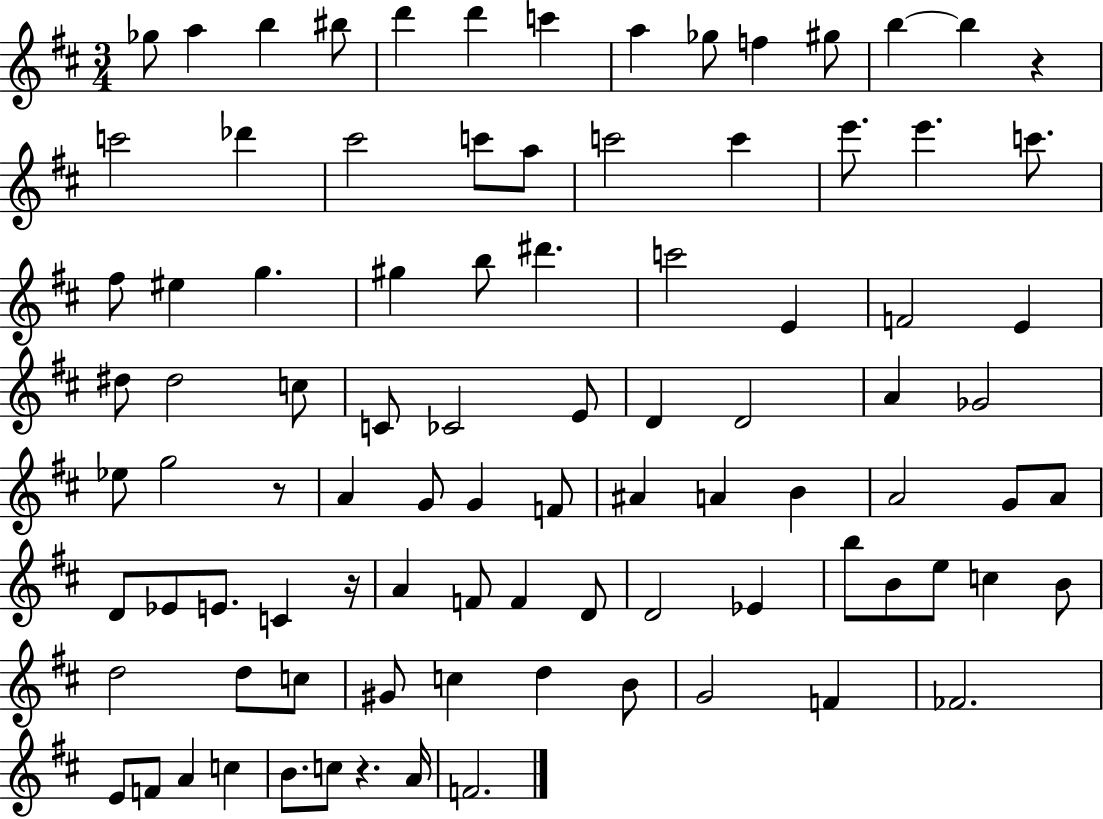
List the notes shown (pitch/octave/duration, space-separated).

Gb5/e A5/q B5/q B#5/e D6/q D6/q C6/q A5/q Gb5/e F5/q G#5/e B5/q B5/q R/q C6/h Db6/q C#6/h C6/e A5/e C6/h C6/q E6/e. E6/q. C6/e. F#5/e E#5/q G5/q. G#5/q B5/e D#6/q. C6/h E4/q F4/h E4/q D#5/e D#5/h C5/e C4/e Cb4/h E4/e D4/q D4/h A4/q Gb4/h Eb5/e G5/h R/e A4/q G4/e G4/q F4/e A#4/q A4/q B4/q A4/h G4/e A4/e D4/e Eb4/e E4/e. C4/q R/s A4/q F4/e F4/q D4/e D4/h Eb4/q B5/e B4/e E5/e C5/q B4/e D5/h D5/e C5/e G#4/e C5/q D5/q B4/e G4/h F4/q Fb4/h. E4/e F4/e A4/q C5/q B4/e. C5/e R/q. A4/s F4/h.